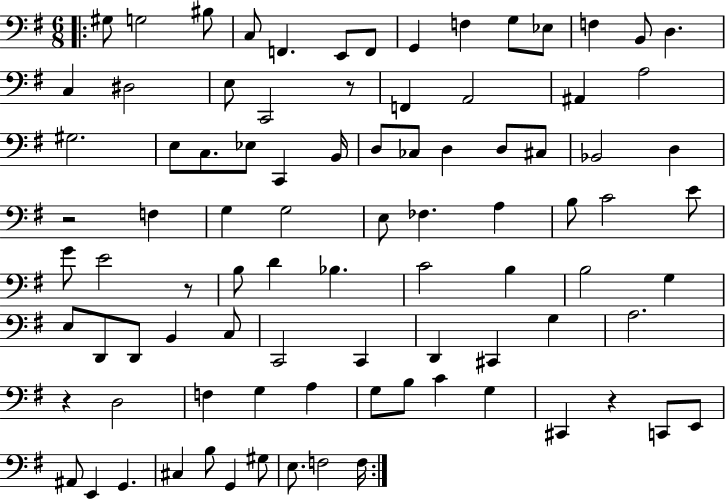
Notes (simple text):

G#3/e G3/h B#3/e C3/e F2/q. E2/e F2/e G2/q F3/q G3/e Eb3/e F3/q B2/e D3/q. C3/q D#3/h E3/e C2/h R/e F2/q A2/h A#2/q A3/h G#3/h. E3/e C3/e. Eb3/e C2/q B2/s D3/e Cb3/e D3/q D3/e C#3/e Bb2/h D3/q R/h F3/q G3/q G3/h E3/e Fb3/q. A3/q B3/e C4/h E4/e G4/e E4/h R/e B3/e D4/q Bb3/q. C4/h B3/q B3/h G3/q E3/e D2/e D2/e B2/q C3/e C2/h C2/q D2/q C#2/q G3/q A3/h. R/q D3/h F3/q G3/q A3/q G3/e B3/e C4/q G3/q C#2/q R/q C2/e E2/e A#2/e E2/q G2/q. C#3/q B3/e G2/q G#3/e E3/e. F3/h F3/s